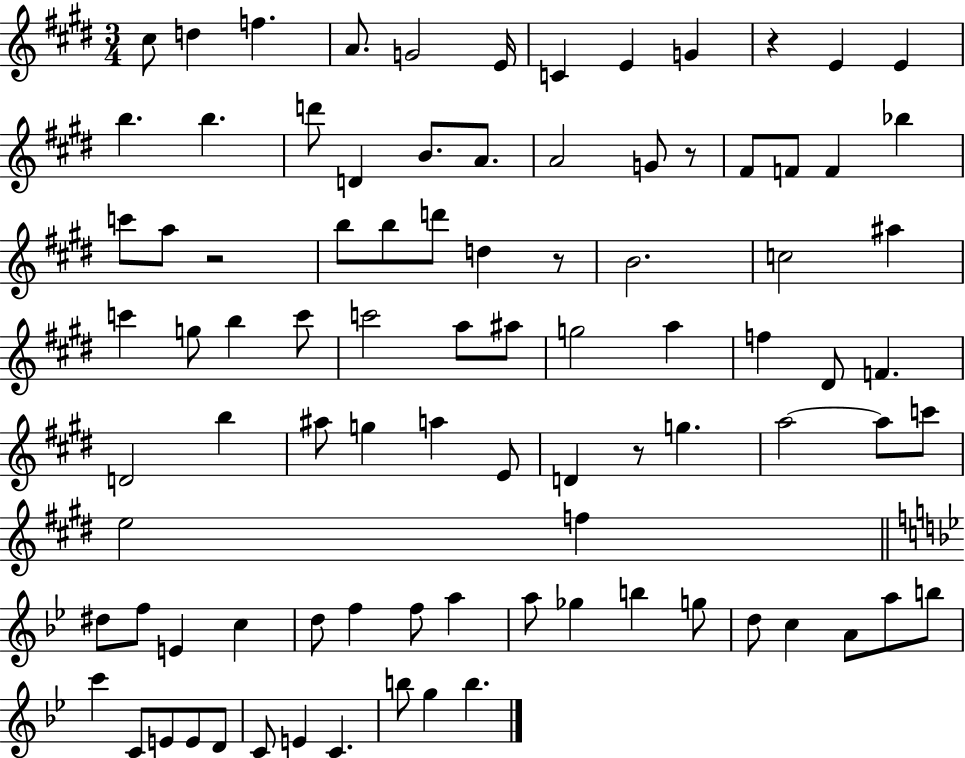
X:1
T:
M:3/4
L:1/8
K:E
c =d2 =f3 | A3/2 =G4 E/2 | =C2 E2 =G2 | z2 E2 E2 |
b3 b3 | =d' =D2 B3/2 A3/2 | A4 =G z | F =F =F2 _b2 |
=c' a z4 | b b =d' =d2 z | B6 | =c4 ^a2 |
=c'2 =g b2 =c' | =c'4 a ^a | =g4 a2 | =f2 D =F3 |
=D4 b2 | ^a =g2 =a2 E | =D2 z =g3 | a4- a =c' |
e4 =f2 ||
K:Gm
^d f =E2 c2 | d f2 f a2 | a _g2 =b2 =g | d c2 A a =b |
c'2 C =E =E D | C =E2 C3 | =b g2 =b3 |]